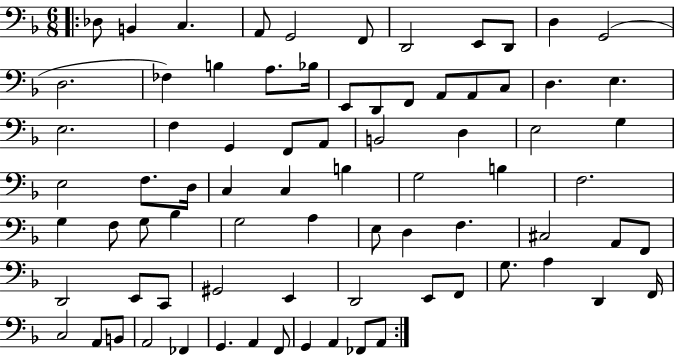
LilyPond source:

{
  \clef bass
  \numericTimeSignature
  \time 6/8
  \key f \major
  \repeat volta 2 { \bar ".|:" des8 b,4 c4. | a,8 g,2 f,8 | d,2 e,8 d,8 | d4 g,2( | \break d2. | fes4) b4 a8. bes16 | e,8 d,8 f,8 a,8 a,8 c8 | d4. e4. | \break e2. | f4 g,4 f,8 a,8 | b,2 d4 | e2 g4 | \break e2 f8. d16 | c4 c4 b4 | g2 b4 | f2. | \break g4 f8 g8 bes4 | g2 a4 | e8 d4 f4. | cis2 a,8 f,8 | \break d,2 e,8 c,8 | gis,2 e,4 | d,2 e,8 f,8 | g8. a4 d,4 f,16 | \break c2 a,8 b,8 | a,2 fes,4 | g,4. a,4 f,8 | g,4 a,4 fes,8 a,8 | \break }
}